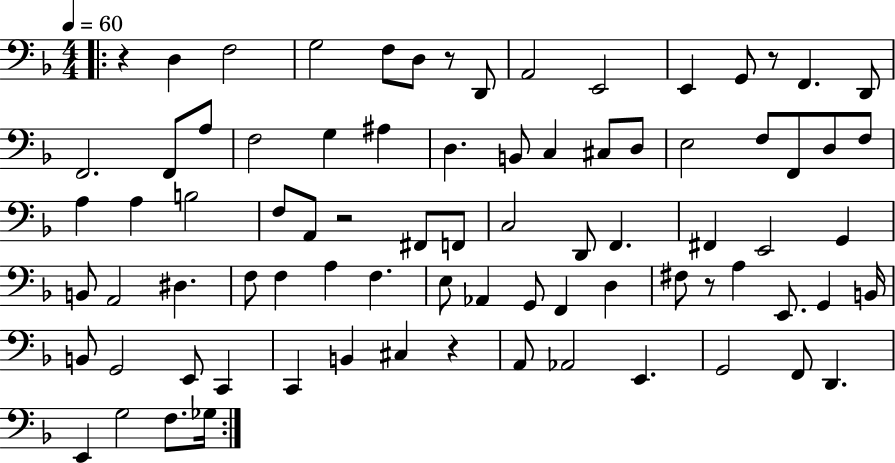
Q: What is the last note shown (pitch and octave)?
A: Gb3